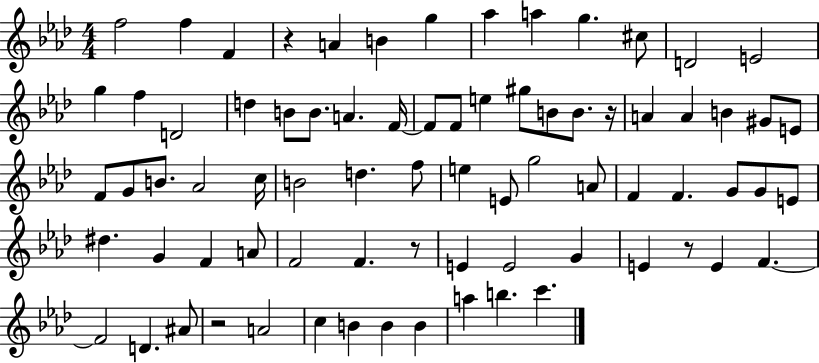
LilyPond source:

{
  \clef treble
  \numericTimeSignature
  \time 4/4
  \key aes \major
  f''2 f''4 f'4 | r4 a'4 b'4 g''4 | aes''4 a''4 g''4. cis''8 | d'2 e'2 | \break g''4 f''4 d'2 | d''4 b'8 b'8. a'4. f'16~ | f'8 f'8 e''4 gis''8 b'8 b'8. r16 | a'4 a'4 b'4 gis'8 e'8 | \break f'8 g'8 b'8. aes'2 c''16 | b'2 d''4. f''8 | e''4 e'8 g''2 a'8 | f'4 f'4. g'8 g'8 e'8 | \break dis''4. g'4 f'4 a'8 | f'2 f'4. r8 | e'4 e'2 g'4 | e'4 r8 e'4 f'4.~ | \break f'2 d'4. ais'8 | r2 a'2 | c''4 b'4 b'4 b'4 | a''4 b''4. c'''4. | \break \bar "|."
}